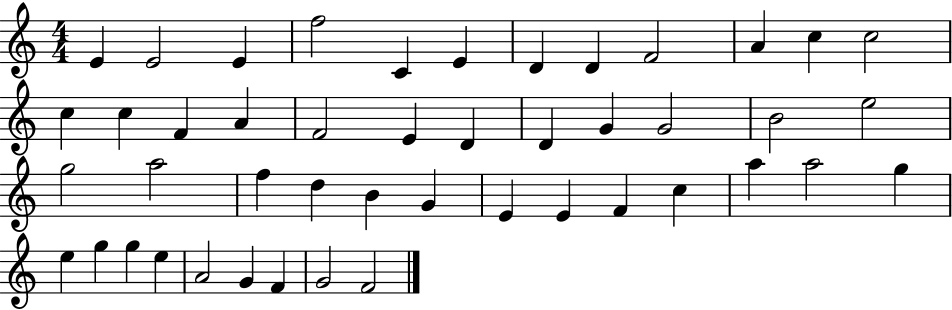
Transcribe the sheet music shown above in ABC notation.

X:1
T:
M:4/4
L:1/8
K:C
E2 E4 E2 | f4 C2 E2 | D2 D2 F4 | A2 c2 c4 |
c2 c2 F2 A2 | F4 E2 D2 | D2 G2 G4 | B4 e4 |
g4 a4 | f2 d2 B2 G2 | E2 E2 F2 c2 | a2 a4 g2 |
e2 g2 g2 e2 | A4 G2 F2 | G4 F4 |]